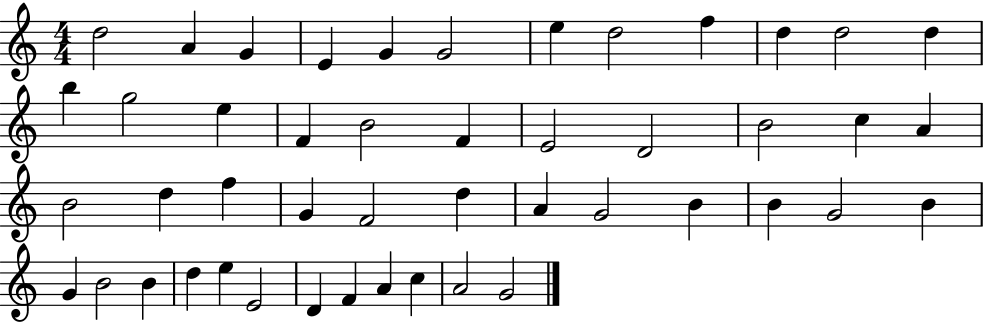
{
  \clef treble
  \numericTimeSignature
  \time 4/4
  \key c \major
  d''2 a'4 g'4 | e'4 g'4 g'2 | e''4 d''2 f''4 | d''4 d''2 d''4 | \break b''4 g''2 e''4 | f'4 b'2 f'4 | e'2 d'2 | b'2 c''4 a'4 | \break b'2 d''4 f''4 | g'4 f'2 d''4 | a'4 g'2 b'4 | b'4 g'2 b'4 | \break g'4 b'2 b'4 | d''4 e''4 e'2 | d'4 f'4 a'4 c''4 | a'2 g'2 | \break \bar "|."
}